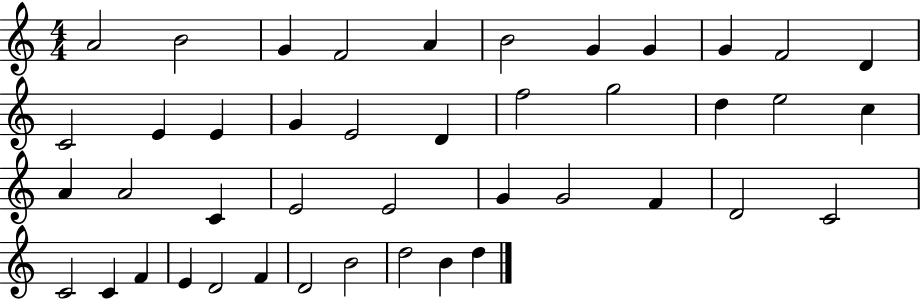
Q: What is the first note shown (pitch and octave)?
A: A4